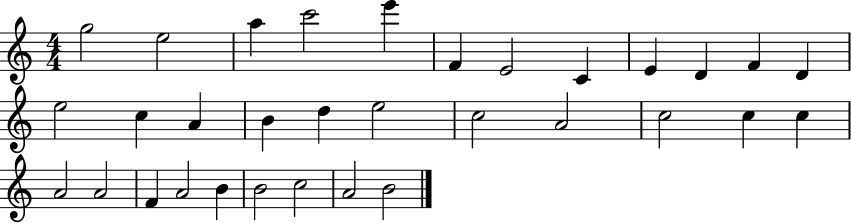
G5/h E5/h A5/q C6/h E6/q F4/q E4/h C4/q E4/q D4/q F4/q D4/q E5/h C5/q A4/q B4/q D5/q E5/h C5/h A4/h C5/h C5/q C5/q A4/h A4/h F4/q A4/h B4/q B4/h C5/h A4/h B4/h